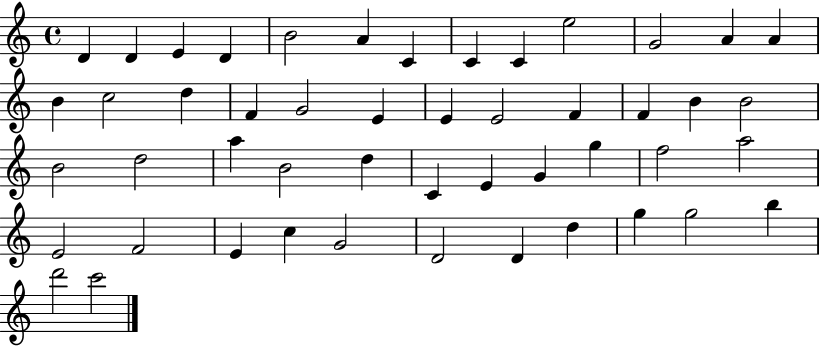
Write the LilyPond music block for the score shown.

{
  \clef treble
  \time 4/4
  \defaultTimeSignature
  \key c \major
  d'4 d'4 e'4 d'4 | b'2 a'4 c'4 | c'4 c'4 e''2 | g'2 a'4 a'4 | \break b'4 c''2 d''4 | f'4 g'2 e'4 | e'4 e'2 f'4 | f'4 b'4 b'2 | \break b'2 d''2 | a''4 b'2 d''4 | c'4 e'4 g'4 g''4 | f''2 a''2 | \break e'2 f'2 | e'4 c''4 g'2 | d'2 d'4 d''4 | g''4 g''2 b''4 | \break d'''2 c'''2 | \bar "|."
}